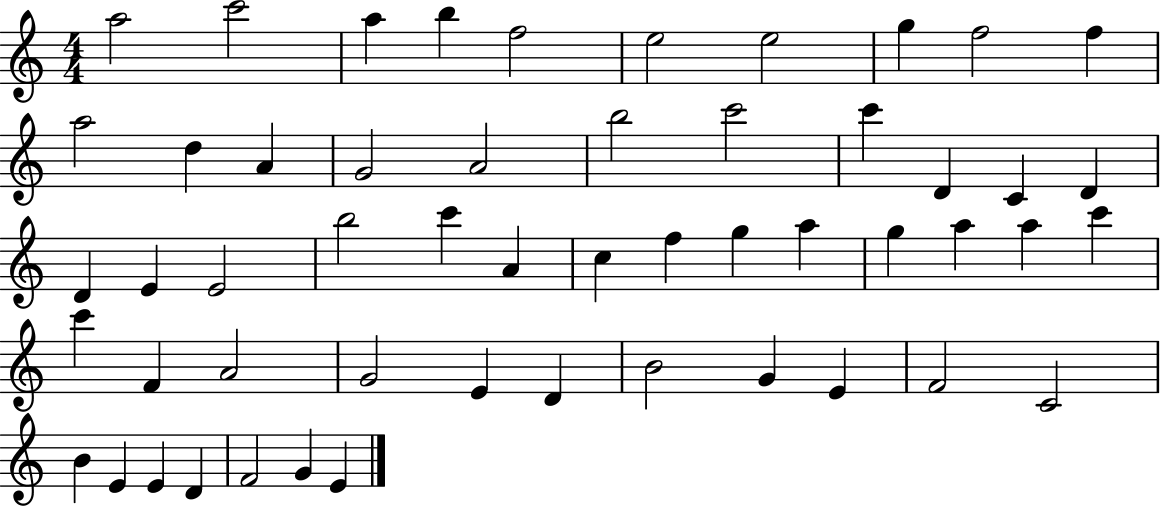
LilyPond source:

{
  \clef treble
  \numericTimeSignature
  \time 4/4
  \key c \major
  a''2 c'''2 | a''4 b''4 f''2 | e''2 e''2 | g''4 f''2 f''4 | \break a''2 d''4 a'4 | g'2 a'2 | b''2 c'''2 | c'''4 d'4 c'4 d'4 | \break d'4 e'4 e'2 | b''2 c'''4 a'4 | c''4 f''4 g''4 a''4 | g''4 a''4 a''4 c'''4 | \break c'''4 f'4 a'2 | g'2 e'4 d'4 | b'2 g'4 e'4 | f'2 c'2 | \break b'4 e'4 e'4 d'4 | f'2 g'4 e'4 | \bar "|."
}